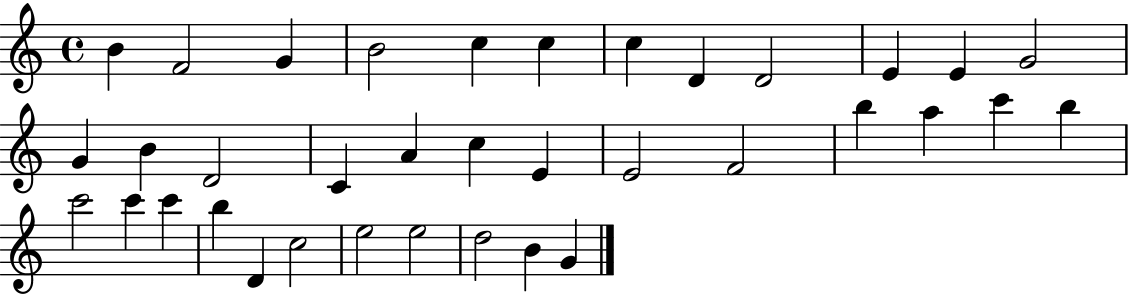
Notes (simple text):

B4/q F4/h G4/q B4/h C5/q C5/q C5/q D4/q D4/h E4/q E4/q G4/h G4/q B4/q D4/h C4/q A4/q C5/q E4/q E4/h F4/h B5/q A5/q C6/q B5/q C6/h C6/q C6/q B5/q D4/q C5/h E5/h E5/h D5/h B4/q G4/q